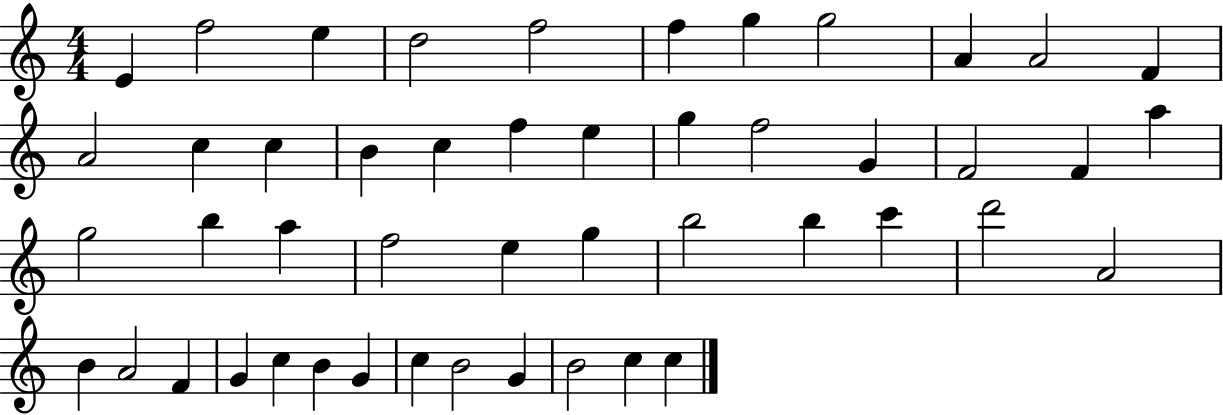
{
  \clef treble
  \numericTimeSignature
  \time 4/4
  \key c \major
  e'4 f''2 e''4 | d''2 f''2 | f''4 g''4 g''2 | a'4 a'2 f'4 | \break a'2 c''4 c''4 | b'4 c''4 f''4 e''4 | g''4 f''2 g'4 | f'2 f'4 a''4 | \break g''2 b''4 a''4 | f''2 e''4 g''4 | b''2 b''4 c'''4 | d'''2 a'2 | \break b'4 a'2 f'4 | g'4 c''4 b'4 g'4 | c''4 b'2 g'4 | b'2 c''4 c''4 | \break \bar "|."
}